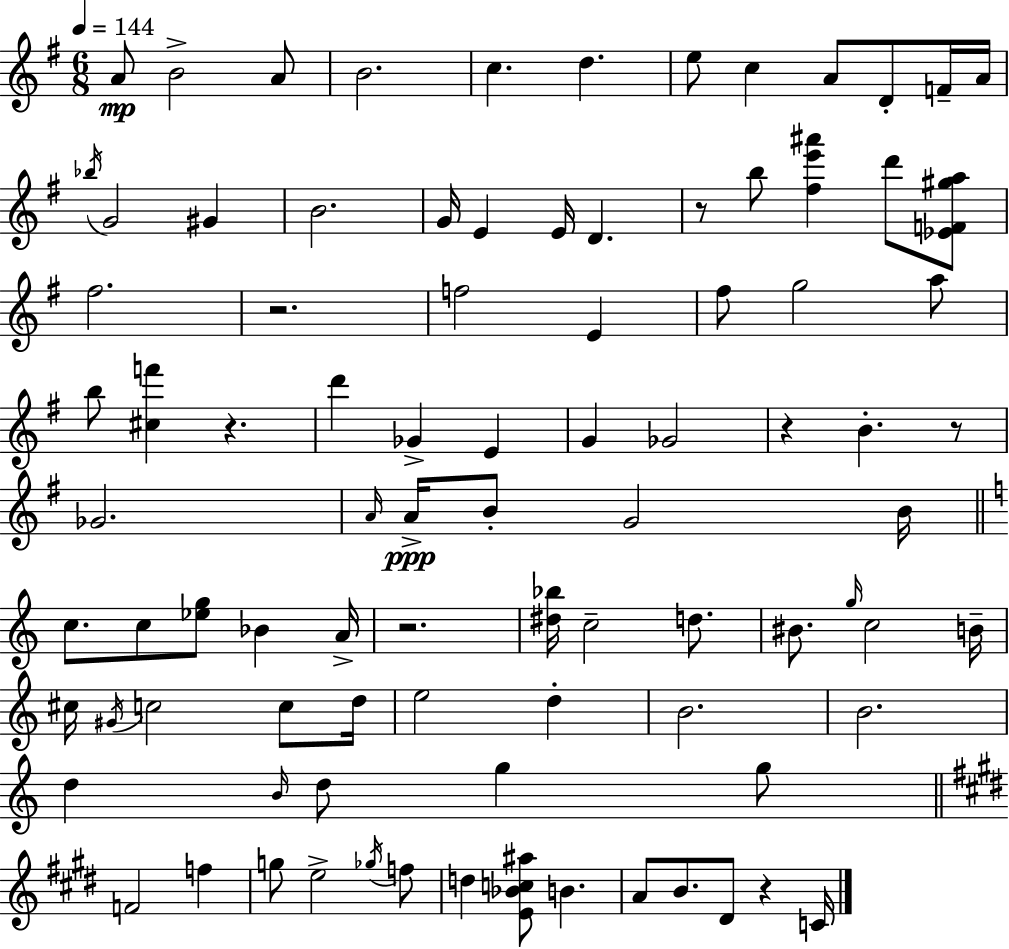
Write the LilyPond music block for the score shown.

{
  \clef treble
  \numericTimeSignature
  \time 6/8
  \key e \minor
  \tempo 4 = 144
  a'8\mp b'2-> a'8 | b'2. | c''4. d''4. | e''8 c''4 a'8 d'8-. f'16-- a'16 | \break \acciaccatura { bes''16 } g'2 gis'4 | b'2. | g'16 e'4 e'16 d'4. | r8 b''8 <fis'' e''' ais'''>4 d'''8 <ees' f' gis'' a''>8 | \break fis''2. | r2. | f''2 e'4 | fis''8 g''2 a''8 | \break b''8 <cis'' f'''>4 r4. | d'''4 ges'4-> e'4 | g'4 ges'2 | r4 b'4.-. r8 | \break ges'2. | \grace { a'16 } a'16->\ppp b'8-. g'2 b'16 | \bar "||" \break \key c \major c''8. c''8 <ees'' g''>8 bes'4 a'16-> | r2. | <dis'' bes''>16 c''2-- d''8. | bis'8. \grace { g''16 } c''2 b'16-- | \break cis''16 \acciaccatura { gis'16 } c''2 c''8 d''16 | e''2 d''4-. | b'2. | b'2. | \break d''4 \grace { b'16 } d''8 g''4 g''8 | \bar "||" \break \key e \major f'2 f''4 | g''8 e''2-> \acciaccatura { ges''16 } f''8 | d''4 <e' bes' c'' ais''>8 b'4. | a'8 b'8. dis'8 r4 c'16 | \break \bar "|."
}